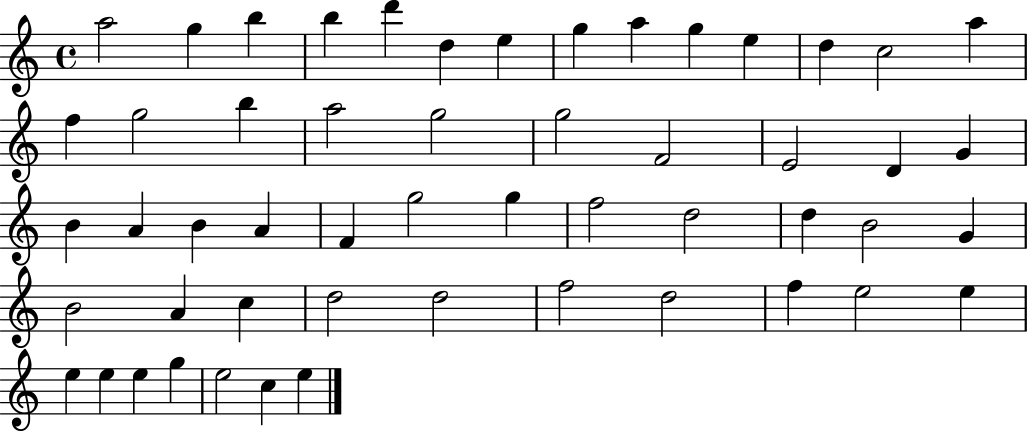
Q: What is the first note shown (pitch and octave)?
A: A5